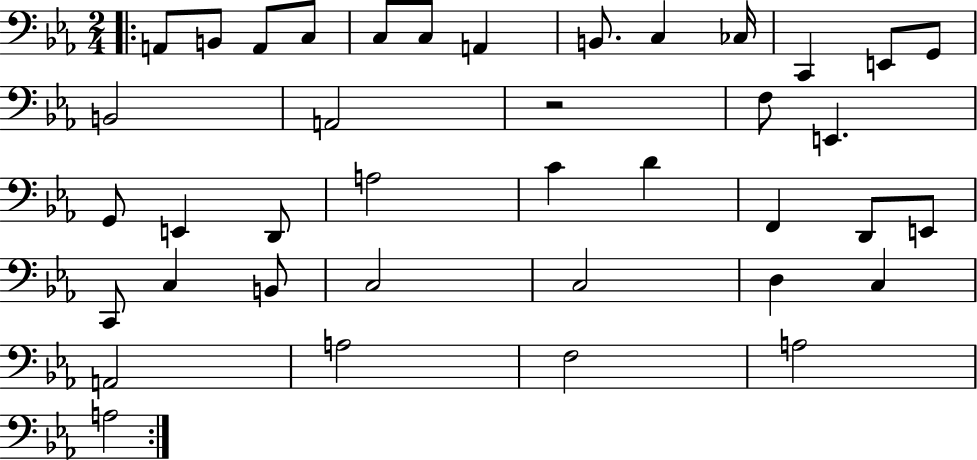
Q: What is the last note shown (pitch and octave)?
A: A3